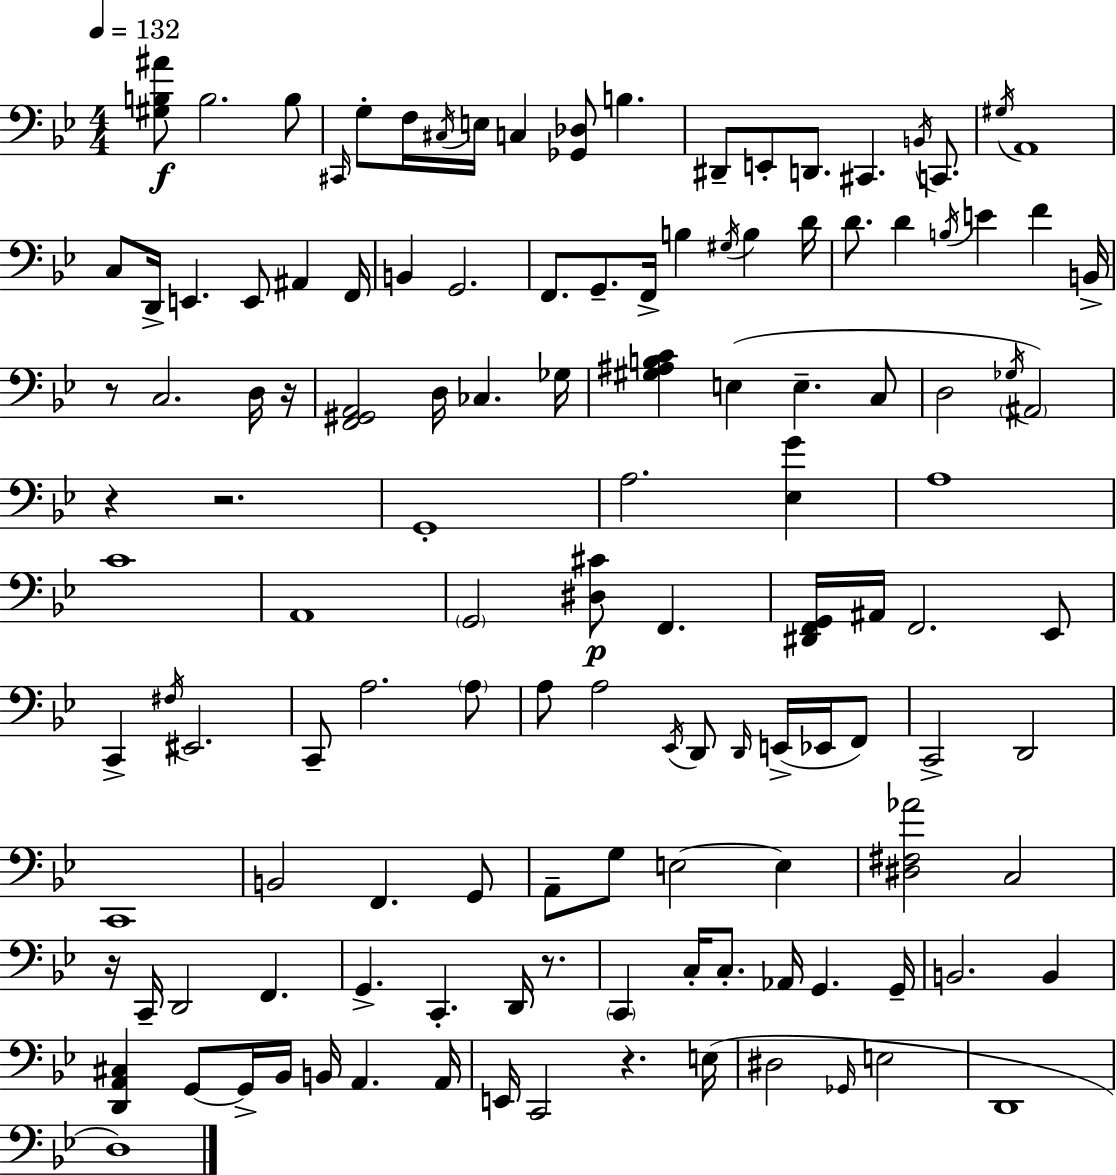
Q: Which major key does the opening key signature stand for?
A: Bb major